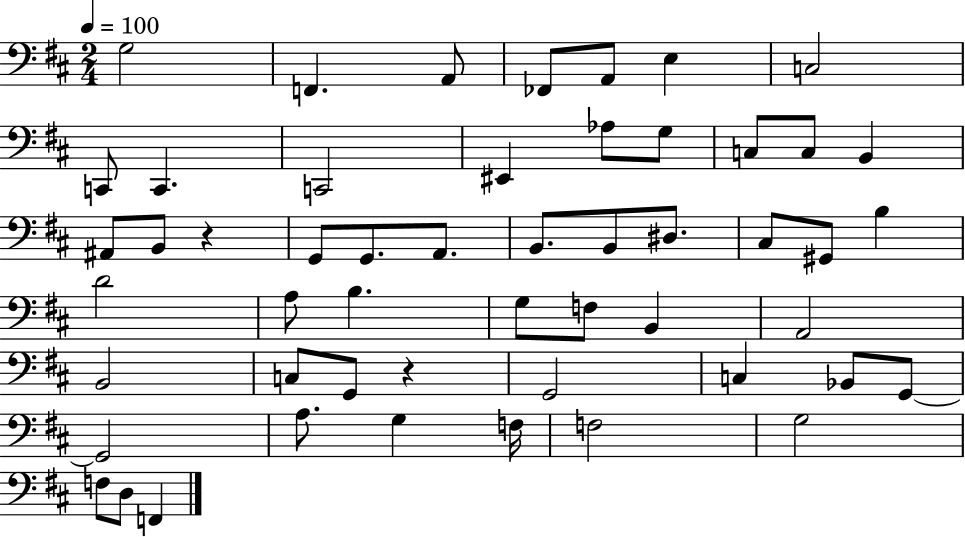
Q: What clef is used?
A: bass